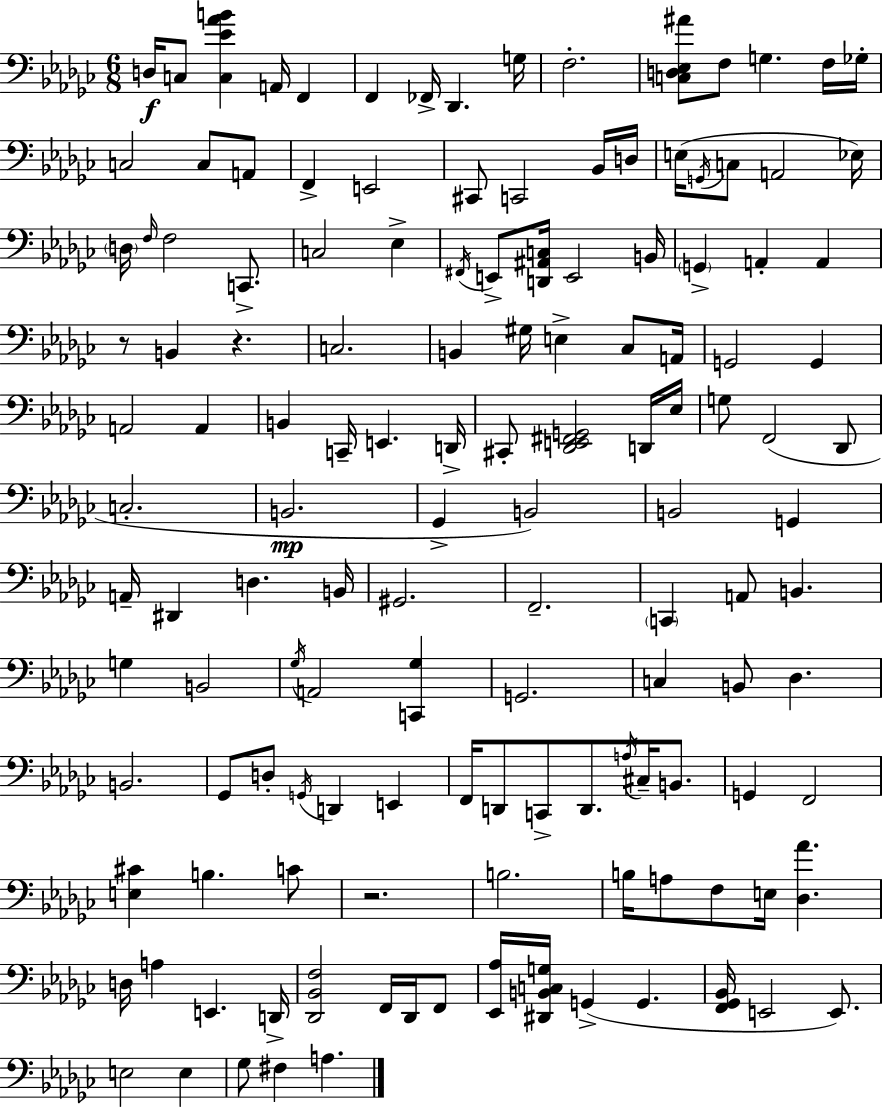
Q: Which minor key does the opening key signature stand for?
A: Eb minor